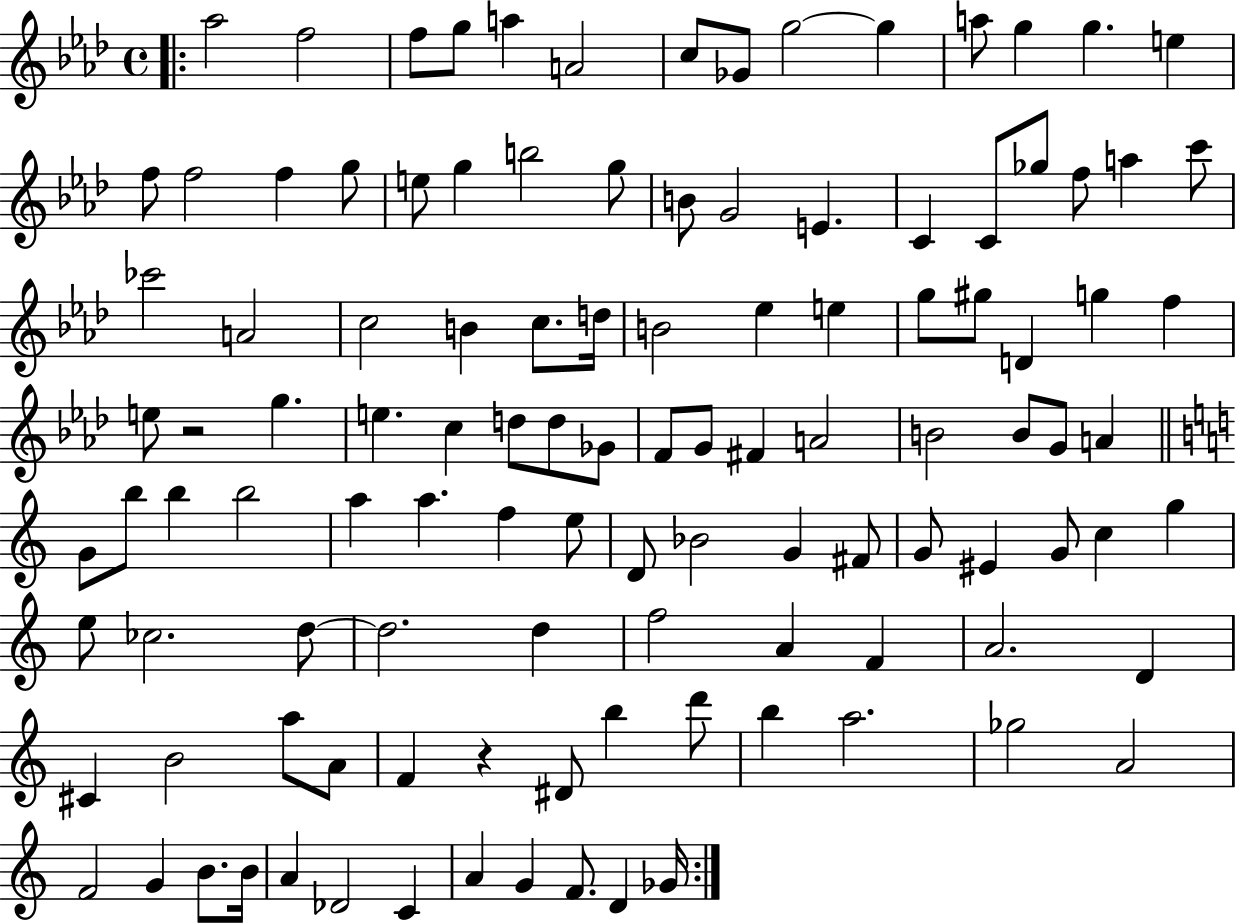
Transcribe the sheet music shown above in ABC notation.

X:1
T:
M:C
L:1/8
K:Ab
|: a4 f4 | f g =a2 =A4 | c _G =g4- =g2 | =a g2 g3 =e2 |
f f4 f2 g | =e g2 =b4 g | =B G4 =E3 | C2 C _g f =a2 c' |
_c'4 =A4 | c4 =B2 c3/2 =d/2 | =B4 e2 =e2 | g ^g =D2 =g2 f2 |
=e z4 g3 | =e3 c2 =d =d _G | F G ^F2 =A4 | =B4 =B G =A2 ||
K:C
G b b2 b4 | a2 a3 f2 e | D _B4 G2 ^F | G ^E2 G c2 g2 |
e _c6 d- | d6 d2 | f4 A2 F2 | A6 D2 |
^C2 B4 a A | F2 z2 ^D b2 =d' | b2 a6 | _g4 A4 |
F4 G2 B3/2 B/2 | A2 _D4 C2 | A2 G2 F3/2 D2 _G/2 :|